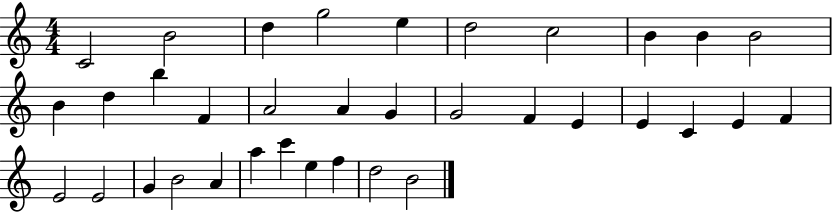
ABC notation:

X:1
T:
M:4/4
L:1/8
K:C
C4 B4 | d2 g4 e2 | d4 c4 | B2 B2 B4 |
B2 d2 b2 F2 | A4 A2 G2 | G4 F2 E2 | E2 C2 E2 F2 |
E4 E4 | G2 B4 A2 | a2 c'2 e2 f2 | d4 B4 |]